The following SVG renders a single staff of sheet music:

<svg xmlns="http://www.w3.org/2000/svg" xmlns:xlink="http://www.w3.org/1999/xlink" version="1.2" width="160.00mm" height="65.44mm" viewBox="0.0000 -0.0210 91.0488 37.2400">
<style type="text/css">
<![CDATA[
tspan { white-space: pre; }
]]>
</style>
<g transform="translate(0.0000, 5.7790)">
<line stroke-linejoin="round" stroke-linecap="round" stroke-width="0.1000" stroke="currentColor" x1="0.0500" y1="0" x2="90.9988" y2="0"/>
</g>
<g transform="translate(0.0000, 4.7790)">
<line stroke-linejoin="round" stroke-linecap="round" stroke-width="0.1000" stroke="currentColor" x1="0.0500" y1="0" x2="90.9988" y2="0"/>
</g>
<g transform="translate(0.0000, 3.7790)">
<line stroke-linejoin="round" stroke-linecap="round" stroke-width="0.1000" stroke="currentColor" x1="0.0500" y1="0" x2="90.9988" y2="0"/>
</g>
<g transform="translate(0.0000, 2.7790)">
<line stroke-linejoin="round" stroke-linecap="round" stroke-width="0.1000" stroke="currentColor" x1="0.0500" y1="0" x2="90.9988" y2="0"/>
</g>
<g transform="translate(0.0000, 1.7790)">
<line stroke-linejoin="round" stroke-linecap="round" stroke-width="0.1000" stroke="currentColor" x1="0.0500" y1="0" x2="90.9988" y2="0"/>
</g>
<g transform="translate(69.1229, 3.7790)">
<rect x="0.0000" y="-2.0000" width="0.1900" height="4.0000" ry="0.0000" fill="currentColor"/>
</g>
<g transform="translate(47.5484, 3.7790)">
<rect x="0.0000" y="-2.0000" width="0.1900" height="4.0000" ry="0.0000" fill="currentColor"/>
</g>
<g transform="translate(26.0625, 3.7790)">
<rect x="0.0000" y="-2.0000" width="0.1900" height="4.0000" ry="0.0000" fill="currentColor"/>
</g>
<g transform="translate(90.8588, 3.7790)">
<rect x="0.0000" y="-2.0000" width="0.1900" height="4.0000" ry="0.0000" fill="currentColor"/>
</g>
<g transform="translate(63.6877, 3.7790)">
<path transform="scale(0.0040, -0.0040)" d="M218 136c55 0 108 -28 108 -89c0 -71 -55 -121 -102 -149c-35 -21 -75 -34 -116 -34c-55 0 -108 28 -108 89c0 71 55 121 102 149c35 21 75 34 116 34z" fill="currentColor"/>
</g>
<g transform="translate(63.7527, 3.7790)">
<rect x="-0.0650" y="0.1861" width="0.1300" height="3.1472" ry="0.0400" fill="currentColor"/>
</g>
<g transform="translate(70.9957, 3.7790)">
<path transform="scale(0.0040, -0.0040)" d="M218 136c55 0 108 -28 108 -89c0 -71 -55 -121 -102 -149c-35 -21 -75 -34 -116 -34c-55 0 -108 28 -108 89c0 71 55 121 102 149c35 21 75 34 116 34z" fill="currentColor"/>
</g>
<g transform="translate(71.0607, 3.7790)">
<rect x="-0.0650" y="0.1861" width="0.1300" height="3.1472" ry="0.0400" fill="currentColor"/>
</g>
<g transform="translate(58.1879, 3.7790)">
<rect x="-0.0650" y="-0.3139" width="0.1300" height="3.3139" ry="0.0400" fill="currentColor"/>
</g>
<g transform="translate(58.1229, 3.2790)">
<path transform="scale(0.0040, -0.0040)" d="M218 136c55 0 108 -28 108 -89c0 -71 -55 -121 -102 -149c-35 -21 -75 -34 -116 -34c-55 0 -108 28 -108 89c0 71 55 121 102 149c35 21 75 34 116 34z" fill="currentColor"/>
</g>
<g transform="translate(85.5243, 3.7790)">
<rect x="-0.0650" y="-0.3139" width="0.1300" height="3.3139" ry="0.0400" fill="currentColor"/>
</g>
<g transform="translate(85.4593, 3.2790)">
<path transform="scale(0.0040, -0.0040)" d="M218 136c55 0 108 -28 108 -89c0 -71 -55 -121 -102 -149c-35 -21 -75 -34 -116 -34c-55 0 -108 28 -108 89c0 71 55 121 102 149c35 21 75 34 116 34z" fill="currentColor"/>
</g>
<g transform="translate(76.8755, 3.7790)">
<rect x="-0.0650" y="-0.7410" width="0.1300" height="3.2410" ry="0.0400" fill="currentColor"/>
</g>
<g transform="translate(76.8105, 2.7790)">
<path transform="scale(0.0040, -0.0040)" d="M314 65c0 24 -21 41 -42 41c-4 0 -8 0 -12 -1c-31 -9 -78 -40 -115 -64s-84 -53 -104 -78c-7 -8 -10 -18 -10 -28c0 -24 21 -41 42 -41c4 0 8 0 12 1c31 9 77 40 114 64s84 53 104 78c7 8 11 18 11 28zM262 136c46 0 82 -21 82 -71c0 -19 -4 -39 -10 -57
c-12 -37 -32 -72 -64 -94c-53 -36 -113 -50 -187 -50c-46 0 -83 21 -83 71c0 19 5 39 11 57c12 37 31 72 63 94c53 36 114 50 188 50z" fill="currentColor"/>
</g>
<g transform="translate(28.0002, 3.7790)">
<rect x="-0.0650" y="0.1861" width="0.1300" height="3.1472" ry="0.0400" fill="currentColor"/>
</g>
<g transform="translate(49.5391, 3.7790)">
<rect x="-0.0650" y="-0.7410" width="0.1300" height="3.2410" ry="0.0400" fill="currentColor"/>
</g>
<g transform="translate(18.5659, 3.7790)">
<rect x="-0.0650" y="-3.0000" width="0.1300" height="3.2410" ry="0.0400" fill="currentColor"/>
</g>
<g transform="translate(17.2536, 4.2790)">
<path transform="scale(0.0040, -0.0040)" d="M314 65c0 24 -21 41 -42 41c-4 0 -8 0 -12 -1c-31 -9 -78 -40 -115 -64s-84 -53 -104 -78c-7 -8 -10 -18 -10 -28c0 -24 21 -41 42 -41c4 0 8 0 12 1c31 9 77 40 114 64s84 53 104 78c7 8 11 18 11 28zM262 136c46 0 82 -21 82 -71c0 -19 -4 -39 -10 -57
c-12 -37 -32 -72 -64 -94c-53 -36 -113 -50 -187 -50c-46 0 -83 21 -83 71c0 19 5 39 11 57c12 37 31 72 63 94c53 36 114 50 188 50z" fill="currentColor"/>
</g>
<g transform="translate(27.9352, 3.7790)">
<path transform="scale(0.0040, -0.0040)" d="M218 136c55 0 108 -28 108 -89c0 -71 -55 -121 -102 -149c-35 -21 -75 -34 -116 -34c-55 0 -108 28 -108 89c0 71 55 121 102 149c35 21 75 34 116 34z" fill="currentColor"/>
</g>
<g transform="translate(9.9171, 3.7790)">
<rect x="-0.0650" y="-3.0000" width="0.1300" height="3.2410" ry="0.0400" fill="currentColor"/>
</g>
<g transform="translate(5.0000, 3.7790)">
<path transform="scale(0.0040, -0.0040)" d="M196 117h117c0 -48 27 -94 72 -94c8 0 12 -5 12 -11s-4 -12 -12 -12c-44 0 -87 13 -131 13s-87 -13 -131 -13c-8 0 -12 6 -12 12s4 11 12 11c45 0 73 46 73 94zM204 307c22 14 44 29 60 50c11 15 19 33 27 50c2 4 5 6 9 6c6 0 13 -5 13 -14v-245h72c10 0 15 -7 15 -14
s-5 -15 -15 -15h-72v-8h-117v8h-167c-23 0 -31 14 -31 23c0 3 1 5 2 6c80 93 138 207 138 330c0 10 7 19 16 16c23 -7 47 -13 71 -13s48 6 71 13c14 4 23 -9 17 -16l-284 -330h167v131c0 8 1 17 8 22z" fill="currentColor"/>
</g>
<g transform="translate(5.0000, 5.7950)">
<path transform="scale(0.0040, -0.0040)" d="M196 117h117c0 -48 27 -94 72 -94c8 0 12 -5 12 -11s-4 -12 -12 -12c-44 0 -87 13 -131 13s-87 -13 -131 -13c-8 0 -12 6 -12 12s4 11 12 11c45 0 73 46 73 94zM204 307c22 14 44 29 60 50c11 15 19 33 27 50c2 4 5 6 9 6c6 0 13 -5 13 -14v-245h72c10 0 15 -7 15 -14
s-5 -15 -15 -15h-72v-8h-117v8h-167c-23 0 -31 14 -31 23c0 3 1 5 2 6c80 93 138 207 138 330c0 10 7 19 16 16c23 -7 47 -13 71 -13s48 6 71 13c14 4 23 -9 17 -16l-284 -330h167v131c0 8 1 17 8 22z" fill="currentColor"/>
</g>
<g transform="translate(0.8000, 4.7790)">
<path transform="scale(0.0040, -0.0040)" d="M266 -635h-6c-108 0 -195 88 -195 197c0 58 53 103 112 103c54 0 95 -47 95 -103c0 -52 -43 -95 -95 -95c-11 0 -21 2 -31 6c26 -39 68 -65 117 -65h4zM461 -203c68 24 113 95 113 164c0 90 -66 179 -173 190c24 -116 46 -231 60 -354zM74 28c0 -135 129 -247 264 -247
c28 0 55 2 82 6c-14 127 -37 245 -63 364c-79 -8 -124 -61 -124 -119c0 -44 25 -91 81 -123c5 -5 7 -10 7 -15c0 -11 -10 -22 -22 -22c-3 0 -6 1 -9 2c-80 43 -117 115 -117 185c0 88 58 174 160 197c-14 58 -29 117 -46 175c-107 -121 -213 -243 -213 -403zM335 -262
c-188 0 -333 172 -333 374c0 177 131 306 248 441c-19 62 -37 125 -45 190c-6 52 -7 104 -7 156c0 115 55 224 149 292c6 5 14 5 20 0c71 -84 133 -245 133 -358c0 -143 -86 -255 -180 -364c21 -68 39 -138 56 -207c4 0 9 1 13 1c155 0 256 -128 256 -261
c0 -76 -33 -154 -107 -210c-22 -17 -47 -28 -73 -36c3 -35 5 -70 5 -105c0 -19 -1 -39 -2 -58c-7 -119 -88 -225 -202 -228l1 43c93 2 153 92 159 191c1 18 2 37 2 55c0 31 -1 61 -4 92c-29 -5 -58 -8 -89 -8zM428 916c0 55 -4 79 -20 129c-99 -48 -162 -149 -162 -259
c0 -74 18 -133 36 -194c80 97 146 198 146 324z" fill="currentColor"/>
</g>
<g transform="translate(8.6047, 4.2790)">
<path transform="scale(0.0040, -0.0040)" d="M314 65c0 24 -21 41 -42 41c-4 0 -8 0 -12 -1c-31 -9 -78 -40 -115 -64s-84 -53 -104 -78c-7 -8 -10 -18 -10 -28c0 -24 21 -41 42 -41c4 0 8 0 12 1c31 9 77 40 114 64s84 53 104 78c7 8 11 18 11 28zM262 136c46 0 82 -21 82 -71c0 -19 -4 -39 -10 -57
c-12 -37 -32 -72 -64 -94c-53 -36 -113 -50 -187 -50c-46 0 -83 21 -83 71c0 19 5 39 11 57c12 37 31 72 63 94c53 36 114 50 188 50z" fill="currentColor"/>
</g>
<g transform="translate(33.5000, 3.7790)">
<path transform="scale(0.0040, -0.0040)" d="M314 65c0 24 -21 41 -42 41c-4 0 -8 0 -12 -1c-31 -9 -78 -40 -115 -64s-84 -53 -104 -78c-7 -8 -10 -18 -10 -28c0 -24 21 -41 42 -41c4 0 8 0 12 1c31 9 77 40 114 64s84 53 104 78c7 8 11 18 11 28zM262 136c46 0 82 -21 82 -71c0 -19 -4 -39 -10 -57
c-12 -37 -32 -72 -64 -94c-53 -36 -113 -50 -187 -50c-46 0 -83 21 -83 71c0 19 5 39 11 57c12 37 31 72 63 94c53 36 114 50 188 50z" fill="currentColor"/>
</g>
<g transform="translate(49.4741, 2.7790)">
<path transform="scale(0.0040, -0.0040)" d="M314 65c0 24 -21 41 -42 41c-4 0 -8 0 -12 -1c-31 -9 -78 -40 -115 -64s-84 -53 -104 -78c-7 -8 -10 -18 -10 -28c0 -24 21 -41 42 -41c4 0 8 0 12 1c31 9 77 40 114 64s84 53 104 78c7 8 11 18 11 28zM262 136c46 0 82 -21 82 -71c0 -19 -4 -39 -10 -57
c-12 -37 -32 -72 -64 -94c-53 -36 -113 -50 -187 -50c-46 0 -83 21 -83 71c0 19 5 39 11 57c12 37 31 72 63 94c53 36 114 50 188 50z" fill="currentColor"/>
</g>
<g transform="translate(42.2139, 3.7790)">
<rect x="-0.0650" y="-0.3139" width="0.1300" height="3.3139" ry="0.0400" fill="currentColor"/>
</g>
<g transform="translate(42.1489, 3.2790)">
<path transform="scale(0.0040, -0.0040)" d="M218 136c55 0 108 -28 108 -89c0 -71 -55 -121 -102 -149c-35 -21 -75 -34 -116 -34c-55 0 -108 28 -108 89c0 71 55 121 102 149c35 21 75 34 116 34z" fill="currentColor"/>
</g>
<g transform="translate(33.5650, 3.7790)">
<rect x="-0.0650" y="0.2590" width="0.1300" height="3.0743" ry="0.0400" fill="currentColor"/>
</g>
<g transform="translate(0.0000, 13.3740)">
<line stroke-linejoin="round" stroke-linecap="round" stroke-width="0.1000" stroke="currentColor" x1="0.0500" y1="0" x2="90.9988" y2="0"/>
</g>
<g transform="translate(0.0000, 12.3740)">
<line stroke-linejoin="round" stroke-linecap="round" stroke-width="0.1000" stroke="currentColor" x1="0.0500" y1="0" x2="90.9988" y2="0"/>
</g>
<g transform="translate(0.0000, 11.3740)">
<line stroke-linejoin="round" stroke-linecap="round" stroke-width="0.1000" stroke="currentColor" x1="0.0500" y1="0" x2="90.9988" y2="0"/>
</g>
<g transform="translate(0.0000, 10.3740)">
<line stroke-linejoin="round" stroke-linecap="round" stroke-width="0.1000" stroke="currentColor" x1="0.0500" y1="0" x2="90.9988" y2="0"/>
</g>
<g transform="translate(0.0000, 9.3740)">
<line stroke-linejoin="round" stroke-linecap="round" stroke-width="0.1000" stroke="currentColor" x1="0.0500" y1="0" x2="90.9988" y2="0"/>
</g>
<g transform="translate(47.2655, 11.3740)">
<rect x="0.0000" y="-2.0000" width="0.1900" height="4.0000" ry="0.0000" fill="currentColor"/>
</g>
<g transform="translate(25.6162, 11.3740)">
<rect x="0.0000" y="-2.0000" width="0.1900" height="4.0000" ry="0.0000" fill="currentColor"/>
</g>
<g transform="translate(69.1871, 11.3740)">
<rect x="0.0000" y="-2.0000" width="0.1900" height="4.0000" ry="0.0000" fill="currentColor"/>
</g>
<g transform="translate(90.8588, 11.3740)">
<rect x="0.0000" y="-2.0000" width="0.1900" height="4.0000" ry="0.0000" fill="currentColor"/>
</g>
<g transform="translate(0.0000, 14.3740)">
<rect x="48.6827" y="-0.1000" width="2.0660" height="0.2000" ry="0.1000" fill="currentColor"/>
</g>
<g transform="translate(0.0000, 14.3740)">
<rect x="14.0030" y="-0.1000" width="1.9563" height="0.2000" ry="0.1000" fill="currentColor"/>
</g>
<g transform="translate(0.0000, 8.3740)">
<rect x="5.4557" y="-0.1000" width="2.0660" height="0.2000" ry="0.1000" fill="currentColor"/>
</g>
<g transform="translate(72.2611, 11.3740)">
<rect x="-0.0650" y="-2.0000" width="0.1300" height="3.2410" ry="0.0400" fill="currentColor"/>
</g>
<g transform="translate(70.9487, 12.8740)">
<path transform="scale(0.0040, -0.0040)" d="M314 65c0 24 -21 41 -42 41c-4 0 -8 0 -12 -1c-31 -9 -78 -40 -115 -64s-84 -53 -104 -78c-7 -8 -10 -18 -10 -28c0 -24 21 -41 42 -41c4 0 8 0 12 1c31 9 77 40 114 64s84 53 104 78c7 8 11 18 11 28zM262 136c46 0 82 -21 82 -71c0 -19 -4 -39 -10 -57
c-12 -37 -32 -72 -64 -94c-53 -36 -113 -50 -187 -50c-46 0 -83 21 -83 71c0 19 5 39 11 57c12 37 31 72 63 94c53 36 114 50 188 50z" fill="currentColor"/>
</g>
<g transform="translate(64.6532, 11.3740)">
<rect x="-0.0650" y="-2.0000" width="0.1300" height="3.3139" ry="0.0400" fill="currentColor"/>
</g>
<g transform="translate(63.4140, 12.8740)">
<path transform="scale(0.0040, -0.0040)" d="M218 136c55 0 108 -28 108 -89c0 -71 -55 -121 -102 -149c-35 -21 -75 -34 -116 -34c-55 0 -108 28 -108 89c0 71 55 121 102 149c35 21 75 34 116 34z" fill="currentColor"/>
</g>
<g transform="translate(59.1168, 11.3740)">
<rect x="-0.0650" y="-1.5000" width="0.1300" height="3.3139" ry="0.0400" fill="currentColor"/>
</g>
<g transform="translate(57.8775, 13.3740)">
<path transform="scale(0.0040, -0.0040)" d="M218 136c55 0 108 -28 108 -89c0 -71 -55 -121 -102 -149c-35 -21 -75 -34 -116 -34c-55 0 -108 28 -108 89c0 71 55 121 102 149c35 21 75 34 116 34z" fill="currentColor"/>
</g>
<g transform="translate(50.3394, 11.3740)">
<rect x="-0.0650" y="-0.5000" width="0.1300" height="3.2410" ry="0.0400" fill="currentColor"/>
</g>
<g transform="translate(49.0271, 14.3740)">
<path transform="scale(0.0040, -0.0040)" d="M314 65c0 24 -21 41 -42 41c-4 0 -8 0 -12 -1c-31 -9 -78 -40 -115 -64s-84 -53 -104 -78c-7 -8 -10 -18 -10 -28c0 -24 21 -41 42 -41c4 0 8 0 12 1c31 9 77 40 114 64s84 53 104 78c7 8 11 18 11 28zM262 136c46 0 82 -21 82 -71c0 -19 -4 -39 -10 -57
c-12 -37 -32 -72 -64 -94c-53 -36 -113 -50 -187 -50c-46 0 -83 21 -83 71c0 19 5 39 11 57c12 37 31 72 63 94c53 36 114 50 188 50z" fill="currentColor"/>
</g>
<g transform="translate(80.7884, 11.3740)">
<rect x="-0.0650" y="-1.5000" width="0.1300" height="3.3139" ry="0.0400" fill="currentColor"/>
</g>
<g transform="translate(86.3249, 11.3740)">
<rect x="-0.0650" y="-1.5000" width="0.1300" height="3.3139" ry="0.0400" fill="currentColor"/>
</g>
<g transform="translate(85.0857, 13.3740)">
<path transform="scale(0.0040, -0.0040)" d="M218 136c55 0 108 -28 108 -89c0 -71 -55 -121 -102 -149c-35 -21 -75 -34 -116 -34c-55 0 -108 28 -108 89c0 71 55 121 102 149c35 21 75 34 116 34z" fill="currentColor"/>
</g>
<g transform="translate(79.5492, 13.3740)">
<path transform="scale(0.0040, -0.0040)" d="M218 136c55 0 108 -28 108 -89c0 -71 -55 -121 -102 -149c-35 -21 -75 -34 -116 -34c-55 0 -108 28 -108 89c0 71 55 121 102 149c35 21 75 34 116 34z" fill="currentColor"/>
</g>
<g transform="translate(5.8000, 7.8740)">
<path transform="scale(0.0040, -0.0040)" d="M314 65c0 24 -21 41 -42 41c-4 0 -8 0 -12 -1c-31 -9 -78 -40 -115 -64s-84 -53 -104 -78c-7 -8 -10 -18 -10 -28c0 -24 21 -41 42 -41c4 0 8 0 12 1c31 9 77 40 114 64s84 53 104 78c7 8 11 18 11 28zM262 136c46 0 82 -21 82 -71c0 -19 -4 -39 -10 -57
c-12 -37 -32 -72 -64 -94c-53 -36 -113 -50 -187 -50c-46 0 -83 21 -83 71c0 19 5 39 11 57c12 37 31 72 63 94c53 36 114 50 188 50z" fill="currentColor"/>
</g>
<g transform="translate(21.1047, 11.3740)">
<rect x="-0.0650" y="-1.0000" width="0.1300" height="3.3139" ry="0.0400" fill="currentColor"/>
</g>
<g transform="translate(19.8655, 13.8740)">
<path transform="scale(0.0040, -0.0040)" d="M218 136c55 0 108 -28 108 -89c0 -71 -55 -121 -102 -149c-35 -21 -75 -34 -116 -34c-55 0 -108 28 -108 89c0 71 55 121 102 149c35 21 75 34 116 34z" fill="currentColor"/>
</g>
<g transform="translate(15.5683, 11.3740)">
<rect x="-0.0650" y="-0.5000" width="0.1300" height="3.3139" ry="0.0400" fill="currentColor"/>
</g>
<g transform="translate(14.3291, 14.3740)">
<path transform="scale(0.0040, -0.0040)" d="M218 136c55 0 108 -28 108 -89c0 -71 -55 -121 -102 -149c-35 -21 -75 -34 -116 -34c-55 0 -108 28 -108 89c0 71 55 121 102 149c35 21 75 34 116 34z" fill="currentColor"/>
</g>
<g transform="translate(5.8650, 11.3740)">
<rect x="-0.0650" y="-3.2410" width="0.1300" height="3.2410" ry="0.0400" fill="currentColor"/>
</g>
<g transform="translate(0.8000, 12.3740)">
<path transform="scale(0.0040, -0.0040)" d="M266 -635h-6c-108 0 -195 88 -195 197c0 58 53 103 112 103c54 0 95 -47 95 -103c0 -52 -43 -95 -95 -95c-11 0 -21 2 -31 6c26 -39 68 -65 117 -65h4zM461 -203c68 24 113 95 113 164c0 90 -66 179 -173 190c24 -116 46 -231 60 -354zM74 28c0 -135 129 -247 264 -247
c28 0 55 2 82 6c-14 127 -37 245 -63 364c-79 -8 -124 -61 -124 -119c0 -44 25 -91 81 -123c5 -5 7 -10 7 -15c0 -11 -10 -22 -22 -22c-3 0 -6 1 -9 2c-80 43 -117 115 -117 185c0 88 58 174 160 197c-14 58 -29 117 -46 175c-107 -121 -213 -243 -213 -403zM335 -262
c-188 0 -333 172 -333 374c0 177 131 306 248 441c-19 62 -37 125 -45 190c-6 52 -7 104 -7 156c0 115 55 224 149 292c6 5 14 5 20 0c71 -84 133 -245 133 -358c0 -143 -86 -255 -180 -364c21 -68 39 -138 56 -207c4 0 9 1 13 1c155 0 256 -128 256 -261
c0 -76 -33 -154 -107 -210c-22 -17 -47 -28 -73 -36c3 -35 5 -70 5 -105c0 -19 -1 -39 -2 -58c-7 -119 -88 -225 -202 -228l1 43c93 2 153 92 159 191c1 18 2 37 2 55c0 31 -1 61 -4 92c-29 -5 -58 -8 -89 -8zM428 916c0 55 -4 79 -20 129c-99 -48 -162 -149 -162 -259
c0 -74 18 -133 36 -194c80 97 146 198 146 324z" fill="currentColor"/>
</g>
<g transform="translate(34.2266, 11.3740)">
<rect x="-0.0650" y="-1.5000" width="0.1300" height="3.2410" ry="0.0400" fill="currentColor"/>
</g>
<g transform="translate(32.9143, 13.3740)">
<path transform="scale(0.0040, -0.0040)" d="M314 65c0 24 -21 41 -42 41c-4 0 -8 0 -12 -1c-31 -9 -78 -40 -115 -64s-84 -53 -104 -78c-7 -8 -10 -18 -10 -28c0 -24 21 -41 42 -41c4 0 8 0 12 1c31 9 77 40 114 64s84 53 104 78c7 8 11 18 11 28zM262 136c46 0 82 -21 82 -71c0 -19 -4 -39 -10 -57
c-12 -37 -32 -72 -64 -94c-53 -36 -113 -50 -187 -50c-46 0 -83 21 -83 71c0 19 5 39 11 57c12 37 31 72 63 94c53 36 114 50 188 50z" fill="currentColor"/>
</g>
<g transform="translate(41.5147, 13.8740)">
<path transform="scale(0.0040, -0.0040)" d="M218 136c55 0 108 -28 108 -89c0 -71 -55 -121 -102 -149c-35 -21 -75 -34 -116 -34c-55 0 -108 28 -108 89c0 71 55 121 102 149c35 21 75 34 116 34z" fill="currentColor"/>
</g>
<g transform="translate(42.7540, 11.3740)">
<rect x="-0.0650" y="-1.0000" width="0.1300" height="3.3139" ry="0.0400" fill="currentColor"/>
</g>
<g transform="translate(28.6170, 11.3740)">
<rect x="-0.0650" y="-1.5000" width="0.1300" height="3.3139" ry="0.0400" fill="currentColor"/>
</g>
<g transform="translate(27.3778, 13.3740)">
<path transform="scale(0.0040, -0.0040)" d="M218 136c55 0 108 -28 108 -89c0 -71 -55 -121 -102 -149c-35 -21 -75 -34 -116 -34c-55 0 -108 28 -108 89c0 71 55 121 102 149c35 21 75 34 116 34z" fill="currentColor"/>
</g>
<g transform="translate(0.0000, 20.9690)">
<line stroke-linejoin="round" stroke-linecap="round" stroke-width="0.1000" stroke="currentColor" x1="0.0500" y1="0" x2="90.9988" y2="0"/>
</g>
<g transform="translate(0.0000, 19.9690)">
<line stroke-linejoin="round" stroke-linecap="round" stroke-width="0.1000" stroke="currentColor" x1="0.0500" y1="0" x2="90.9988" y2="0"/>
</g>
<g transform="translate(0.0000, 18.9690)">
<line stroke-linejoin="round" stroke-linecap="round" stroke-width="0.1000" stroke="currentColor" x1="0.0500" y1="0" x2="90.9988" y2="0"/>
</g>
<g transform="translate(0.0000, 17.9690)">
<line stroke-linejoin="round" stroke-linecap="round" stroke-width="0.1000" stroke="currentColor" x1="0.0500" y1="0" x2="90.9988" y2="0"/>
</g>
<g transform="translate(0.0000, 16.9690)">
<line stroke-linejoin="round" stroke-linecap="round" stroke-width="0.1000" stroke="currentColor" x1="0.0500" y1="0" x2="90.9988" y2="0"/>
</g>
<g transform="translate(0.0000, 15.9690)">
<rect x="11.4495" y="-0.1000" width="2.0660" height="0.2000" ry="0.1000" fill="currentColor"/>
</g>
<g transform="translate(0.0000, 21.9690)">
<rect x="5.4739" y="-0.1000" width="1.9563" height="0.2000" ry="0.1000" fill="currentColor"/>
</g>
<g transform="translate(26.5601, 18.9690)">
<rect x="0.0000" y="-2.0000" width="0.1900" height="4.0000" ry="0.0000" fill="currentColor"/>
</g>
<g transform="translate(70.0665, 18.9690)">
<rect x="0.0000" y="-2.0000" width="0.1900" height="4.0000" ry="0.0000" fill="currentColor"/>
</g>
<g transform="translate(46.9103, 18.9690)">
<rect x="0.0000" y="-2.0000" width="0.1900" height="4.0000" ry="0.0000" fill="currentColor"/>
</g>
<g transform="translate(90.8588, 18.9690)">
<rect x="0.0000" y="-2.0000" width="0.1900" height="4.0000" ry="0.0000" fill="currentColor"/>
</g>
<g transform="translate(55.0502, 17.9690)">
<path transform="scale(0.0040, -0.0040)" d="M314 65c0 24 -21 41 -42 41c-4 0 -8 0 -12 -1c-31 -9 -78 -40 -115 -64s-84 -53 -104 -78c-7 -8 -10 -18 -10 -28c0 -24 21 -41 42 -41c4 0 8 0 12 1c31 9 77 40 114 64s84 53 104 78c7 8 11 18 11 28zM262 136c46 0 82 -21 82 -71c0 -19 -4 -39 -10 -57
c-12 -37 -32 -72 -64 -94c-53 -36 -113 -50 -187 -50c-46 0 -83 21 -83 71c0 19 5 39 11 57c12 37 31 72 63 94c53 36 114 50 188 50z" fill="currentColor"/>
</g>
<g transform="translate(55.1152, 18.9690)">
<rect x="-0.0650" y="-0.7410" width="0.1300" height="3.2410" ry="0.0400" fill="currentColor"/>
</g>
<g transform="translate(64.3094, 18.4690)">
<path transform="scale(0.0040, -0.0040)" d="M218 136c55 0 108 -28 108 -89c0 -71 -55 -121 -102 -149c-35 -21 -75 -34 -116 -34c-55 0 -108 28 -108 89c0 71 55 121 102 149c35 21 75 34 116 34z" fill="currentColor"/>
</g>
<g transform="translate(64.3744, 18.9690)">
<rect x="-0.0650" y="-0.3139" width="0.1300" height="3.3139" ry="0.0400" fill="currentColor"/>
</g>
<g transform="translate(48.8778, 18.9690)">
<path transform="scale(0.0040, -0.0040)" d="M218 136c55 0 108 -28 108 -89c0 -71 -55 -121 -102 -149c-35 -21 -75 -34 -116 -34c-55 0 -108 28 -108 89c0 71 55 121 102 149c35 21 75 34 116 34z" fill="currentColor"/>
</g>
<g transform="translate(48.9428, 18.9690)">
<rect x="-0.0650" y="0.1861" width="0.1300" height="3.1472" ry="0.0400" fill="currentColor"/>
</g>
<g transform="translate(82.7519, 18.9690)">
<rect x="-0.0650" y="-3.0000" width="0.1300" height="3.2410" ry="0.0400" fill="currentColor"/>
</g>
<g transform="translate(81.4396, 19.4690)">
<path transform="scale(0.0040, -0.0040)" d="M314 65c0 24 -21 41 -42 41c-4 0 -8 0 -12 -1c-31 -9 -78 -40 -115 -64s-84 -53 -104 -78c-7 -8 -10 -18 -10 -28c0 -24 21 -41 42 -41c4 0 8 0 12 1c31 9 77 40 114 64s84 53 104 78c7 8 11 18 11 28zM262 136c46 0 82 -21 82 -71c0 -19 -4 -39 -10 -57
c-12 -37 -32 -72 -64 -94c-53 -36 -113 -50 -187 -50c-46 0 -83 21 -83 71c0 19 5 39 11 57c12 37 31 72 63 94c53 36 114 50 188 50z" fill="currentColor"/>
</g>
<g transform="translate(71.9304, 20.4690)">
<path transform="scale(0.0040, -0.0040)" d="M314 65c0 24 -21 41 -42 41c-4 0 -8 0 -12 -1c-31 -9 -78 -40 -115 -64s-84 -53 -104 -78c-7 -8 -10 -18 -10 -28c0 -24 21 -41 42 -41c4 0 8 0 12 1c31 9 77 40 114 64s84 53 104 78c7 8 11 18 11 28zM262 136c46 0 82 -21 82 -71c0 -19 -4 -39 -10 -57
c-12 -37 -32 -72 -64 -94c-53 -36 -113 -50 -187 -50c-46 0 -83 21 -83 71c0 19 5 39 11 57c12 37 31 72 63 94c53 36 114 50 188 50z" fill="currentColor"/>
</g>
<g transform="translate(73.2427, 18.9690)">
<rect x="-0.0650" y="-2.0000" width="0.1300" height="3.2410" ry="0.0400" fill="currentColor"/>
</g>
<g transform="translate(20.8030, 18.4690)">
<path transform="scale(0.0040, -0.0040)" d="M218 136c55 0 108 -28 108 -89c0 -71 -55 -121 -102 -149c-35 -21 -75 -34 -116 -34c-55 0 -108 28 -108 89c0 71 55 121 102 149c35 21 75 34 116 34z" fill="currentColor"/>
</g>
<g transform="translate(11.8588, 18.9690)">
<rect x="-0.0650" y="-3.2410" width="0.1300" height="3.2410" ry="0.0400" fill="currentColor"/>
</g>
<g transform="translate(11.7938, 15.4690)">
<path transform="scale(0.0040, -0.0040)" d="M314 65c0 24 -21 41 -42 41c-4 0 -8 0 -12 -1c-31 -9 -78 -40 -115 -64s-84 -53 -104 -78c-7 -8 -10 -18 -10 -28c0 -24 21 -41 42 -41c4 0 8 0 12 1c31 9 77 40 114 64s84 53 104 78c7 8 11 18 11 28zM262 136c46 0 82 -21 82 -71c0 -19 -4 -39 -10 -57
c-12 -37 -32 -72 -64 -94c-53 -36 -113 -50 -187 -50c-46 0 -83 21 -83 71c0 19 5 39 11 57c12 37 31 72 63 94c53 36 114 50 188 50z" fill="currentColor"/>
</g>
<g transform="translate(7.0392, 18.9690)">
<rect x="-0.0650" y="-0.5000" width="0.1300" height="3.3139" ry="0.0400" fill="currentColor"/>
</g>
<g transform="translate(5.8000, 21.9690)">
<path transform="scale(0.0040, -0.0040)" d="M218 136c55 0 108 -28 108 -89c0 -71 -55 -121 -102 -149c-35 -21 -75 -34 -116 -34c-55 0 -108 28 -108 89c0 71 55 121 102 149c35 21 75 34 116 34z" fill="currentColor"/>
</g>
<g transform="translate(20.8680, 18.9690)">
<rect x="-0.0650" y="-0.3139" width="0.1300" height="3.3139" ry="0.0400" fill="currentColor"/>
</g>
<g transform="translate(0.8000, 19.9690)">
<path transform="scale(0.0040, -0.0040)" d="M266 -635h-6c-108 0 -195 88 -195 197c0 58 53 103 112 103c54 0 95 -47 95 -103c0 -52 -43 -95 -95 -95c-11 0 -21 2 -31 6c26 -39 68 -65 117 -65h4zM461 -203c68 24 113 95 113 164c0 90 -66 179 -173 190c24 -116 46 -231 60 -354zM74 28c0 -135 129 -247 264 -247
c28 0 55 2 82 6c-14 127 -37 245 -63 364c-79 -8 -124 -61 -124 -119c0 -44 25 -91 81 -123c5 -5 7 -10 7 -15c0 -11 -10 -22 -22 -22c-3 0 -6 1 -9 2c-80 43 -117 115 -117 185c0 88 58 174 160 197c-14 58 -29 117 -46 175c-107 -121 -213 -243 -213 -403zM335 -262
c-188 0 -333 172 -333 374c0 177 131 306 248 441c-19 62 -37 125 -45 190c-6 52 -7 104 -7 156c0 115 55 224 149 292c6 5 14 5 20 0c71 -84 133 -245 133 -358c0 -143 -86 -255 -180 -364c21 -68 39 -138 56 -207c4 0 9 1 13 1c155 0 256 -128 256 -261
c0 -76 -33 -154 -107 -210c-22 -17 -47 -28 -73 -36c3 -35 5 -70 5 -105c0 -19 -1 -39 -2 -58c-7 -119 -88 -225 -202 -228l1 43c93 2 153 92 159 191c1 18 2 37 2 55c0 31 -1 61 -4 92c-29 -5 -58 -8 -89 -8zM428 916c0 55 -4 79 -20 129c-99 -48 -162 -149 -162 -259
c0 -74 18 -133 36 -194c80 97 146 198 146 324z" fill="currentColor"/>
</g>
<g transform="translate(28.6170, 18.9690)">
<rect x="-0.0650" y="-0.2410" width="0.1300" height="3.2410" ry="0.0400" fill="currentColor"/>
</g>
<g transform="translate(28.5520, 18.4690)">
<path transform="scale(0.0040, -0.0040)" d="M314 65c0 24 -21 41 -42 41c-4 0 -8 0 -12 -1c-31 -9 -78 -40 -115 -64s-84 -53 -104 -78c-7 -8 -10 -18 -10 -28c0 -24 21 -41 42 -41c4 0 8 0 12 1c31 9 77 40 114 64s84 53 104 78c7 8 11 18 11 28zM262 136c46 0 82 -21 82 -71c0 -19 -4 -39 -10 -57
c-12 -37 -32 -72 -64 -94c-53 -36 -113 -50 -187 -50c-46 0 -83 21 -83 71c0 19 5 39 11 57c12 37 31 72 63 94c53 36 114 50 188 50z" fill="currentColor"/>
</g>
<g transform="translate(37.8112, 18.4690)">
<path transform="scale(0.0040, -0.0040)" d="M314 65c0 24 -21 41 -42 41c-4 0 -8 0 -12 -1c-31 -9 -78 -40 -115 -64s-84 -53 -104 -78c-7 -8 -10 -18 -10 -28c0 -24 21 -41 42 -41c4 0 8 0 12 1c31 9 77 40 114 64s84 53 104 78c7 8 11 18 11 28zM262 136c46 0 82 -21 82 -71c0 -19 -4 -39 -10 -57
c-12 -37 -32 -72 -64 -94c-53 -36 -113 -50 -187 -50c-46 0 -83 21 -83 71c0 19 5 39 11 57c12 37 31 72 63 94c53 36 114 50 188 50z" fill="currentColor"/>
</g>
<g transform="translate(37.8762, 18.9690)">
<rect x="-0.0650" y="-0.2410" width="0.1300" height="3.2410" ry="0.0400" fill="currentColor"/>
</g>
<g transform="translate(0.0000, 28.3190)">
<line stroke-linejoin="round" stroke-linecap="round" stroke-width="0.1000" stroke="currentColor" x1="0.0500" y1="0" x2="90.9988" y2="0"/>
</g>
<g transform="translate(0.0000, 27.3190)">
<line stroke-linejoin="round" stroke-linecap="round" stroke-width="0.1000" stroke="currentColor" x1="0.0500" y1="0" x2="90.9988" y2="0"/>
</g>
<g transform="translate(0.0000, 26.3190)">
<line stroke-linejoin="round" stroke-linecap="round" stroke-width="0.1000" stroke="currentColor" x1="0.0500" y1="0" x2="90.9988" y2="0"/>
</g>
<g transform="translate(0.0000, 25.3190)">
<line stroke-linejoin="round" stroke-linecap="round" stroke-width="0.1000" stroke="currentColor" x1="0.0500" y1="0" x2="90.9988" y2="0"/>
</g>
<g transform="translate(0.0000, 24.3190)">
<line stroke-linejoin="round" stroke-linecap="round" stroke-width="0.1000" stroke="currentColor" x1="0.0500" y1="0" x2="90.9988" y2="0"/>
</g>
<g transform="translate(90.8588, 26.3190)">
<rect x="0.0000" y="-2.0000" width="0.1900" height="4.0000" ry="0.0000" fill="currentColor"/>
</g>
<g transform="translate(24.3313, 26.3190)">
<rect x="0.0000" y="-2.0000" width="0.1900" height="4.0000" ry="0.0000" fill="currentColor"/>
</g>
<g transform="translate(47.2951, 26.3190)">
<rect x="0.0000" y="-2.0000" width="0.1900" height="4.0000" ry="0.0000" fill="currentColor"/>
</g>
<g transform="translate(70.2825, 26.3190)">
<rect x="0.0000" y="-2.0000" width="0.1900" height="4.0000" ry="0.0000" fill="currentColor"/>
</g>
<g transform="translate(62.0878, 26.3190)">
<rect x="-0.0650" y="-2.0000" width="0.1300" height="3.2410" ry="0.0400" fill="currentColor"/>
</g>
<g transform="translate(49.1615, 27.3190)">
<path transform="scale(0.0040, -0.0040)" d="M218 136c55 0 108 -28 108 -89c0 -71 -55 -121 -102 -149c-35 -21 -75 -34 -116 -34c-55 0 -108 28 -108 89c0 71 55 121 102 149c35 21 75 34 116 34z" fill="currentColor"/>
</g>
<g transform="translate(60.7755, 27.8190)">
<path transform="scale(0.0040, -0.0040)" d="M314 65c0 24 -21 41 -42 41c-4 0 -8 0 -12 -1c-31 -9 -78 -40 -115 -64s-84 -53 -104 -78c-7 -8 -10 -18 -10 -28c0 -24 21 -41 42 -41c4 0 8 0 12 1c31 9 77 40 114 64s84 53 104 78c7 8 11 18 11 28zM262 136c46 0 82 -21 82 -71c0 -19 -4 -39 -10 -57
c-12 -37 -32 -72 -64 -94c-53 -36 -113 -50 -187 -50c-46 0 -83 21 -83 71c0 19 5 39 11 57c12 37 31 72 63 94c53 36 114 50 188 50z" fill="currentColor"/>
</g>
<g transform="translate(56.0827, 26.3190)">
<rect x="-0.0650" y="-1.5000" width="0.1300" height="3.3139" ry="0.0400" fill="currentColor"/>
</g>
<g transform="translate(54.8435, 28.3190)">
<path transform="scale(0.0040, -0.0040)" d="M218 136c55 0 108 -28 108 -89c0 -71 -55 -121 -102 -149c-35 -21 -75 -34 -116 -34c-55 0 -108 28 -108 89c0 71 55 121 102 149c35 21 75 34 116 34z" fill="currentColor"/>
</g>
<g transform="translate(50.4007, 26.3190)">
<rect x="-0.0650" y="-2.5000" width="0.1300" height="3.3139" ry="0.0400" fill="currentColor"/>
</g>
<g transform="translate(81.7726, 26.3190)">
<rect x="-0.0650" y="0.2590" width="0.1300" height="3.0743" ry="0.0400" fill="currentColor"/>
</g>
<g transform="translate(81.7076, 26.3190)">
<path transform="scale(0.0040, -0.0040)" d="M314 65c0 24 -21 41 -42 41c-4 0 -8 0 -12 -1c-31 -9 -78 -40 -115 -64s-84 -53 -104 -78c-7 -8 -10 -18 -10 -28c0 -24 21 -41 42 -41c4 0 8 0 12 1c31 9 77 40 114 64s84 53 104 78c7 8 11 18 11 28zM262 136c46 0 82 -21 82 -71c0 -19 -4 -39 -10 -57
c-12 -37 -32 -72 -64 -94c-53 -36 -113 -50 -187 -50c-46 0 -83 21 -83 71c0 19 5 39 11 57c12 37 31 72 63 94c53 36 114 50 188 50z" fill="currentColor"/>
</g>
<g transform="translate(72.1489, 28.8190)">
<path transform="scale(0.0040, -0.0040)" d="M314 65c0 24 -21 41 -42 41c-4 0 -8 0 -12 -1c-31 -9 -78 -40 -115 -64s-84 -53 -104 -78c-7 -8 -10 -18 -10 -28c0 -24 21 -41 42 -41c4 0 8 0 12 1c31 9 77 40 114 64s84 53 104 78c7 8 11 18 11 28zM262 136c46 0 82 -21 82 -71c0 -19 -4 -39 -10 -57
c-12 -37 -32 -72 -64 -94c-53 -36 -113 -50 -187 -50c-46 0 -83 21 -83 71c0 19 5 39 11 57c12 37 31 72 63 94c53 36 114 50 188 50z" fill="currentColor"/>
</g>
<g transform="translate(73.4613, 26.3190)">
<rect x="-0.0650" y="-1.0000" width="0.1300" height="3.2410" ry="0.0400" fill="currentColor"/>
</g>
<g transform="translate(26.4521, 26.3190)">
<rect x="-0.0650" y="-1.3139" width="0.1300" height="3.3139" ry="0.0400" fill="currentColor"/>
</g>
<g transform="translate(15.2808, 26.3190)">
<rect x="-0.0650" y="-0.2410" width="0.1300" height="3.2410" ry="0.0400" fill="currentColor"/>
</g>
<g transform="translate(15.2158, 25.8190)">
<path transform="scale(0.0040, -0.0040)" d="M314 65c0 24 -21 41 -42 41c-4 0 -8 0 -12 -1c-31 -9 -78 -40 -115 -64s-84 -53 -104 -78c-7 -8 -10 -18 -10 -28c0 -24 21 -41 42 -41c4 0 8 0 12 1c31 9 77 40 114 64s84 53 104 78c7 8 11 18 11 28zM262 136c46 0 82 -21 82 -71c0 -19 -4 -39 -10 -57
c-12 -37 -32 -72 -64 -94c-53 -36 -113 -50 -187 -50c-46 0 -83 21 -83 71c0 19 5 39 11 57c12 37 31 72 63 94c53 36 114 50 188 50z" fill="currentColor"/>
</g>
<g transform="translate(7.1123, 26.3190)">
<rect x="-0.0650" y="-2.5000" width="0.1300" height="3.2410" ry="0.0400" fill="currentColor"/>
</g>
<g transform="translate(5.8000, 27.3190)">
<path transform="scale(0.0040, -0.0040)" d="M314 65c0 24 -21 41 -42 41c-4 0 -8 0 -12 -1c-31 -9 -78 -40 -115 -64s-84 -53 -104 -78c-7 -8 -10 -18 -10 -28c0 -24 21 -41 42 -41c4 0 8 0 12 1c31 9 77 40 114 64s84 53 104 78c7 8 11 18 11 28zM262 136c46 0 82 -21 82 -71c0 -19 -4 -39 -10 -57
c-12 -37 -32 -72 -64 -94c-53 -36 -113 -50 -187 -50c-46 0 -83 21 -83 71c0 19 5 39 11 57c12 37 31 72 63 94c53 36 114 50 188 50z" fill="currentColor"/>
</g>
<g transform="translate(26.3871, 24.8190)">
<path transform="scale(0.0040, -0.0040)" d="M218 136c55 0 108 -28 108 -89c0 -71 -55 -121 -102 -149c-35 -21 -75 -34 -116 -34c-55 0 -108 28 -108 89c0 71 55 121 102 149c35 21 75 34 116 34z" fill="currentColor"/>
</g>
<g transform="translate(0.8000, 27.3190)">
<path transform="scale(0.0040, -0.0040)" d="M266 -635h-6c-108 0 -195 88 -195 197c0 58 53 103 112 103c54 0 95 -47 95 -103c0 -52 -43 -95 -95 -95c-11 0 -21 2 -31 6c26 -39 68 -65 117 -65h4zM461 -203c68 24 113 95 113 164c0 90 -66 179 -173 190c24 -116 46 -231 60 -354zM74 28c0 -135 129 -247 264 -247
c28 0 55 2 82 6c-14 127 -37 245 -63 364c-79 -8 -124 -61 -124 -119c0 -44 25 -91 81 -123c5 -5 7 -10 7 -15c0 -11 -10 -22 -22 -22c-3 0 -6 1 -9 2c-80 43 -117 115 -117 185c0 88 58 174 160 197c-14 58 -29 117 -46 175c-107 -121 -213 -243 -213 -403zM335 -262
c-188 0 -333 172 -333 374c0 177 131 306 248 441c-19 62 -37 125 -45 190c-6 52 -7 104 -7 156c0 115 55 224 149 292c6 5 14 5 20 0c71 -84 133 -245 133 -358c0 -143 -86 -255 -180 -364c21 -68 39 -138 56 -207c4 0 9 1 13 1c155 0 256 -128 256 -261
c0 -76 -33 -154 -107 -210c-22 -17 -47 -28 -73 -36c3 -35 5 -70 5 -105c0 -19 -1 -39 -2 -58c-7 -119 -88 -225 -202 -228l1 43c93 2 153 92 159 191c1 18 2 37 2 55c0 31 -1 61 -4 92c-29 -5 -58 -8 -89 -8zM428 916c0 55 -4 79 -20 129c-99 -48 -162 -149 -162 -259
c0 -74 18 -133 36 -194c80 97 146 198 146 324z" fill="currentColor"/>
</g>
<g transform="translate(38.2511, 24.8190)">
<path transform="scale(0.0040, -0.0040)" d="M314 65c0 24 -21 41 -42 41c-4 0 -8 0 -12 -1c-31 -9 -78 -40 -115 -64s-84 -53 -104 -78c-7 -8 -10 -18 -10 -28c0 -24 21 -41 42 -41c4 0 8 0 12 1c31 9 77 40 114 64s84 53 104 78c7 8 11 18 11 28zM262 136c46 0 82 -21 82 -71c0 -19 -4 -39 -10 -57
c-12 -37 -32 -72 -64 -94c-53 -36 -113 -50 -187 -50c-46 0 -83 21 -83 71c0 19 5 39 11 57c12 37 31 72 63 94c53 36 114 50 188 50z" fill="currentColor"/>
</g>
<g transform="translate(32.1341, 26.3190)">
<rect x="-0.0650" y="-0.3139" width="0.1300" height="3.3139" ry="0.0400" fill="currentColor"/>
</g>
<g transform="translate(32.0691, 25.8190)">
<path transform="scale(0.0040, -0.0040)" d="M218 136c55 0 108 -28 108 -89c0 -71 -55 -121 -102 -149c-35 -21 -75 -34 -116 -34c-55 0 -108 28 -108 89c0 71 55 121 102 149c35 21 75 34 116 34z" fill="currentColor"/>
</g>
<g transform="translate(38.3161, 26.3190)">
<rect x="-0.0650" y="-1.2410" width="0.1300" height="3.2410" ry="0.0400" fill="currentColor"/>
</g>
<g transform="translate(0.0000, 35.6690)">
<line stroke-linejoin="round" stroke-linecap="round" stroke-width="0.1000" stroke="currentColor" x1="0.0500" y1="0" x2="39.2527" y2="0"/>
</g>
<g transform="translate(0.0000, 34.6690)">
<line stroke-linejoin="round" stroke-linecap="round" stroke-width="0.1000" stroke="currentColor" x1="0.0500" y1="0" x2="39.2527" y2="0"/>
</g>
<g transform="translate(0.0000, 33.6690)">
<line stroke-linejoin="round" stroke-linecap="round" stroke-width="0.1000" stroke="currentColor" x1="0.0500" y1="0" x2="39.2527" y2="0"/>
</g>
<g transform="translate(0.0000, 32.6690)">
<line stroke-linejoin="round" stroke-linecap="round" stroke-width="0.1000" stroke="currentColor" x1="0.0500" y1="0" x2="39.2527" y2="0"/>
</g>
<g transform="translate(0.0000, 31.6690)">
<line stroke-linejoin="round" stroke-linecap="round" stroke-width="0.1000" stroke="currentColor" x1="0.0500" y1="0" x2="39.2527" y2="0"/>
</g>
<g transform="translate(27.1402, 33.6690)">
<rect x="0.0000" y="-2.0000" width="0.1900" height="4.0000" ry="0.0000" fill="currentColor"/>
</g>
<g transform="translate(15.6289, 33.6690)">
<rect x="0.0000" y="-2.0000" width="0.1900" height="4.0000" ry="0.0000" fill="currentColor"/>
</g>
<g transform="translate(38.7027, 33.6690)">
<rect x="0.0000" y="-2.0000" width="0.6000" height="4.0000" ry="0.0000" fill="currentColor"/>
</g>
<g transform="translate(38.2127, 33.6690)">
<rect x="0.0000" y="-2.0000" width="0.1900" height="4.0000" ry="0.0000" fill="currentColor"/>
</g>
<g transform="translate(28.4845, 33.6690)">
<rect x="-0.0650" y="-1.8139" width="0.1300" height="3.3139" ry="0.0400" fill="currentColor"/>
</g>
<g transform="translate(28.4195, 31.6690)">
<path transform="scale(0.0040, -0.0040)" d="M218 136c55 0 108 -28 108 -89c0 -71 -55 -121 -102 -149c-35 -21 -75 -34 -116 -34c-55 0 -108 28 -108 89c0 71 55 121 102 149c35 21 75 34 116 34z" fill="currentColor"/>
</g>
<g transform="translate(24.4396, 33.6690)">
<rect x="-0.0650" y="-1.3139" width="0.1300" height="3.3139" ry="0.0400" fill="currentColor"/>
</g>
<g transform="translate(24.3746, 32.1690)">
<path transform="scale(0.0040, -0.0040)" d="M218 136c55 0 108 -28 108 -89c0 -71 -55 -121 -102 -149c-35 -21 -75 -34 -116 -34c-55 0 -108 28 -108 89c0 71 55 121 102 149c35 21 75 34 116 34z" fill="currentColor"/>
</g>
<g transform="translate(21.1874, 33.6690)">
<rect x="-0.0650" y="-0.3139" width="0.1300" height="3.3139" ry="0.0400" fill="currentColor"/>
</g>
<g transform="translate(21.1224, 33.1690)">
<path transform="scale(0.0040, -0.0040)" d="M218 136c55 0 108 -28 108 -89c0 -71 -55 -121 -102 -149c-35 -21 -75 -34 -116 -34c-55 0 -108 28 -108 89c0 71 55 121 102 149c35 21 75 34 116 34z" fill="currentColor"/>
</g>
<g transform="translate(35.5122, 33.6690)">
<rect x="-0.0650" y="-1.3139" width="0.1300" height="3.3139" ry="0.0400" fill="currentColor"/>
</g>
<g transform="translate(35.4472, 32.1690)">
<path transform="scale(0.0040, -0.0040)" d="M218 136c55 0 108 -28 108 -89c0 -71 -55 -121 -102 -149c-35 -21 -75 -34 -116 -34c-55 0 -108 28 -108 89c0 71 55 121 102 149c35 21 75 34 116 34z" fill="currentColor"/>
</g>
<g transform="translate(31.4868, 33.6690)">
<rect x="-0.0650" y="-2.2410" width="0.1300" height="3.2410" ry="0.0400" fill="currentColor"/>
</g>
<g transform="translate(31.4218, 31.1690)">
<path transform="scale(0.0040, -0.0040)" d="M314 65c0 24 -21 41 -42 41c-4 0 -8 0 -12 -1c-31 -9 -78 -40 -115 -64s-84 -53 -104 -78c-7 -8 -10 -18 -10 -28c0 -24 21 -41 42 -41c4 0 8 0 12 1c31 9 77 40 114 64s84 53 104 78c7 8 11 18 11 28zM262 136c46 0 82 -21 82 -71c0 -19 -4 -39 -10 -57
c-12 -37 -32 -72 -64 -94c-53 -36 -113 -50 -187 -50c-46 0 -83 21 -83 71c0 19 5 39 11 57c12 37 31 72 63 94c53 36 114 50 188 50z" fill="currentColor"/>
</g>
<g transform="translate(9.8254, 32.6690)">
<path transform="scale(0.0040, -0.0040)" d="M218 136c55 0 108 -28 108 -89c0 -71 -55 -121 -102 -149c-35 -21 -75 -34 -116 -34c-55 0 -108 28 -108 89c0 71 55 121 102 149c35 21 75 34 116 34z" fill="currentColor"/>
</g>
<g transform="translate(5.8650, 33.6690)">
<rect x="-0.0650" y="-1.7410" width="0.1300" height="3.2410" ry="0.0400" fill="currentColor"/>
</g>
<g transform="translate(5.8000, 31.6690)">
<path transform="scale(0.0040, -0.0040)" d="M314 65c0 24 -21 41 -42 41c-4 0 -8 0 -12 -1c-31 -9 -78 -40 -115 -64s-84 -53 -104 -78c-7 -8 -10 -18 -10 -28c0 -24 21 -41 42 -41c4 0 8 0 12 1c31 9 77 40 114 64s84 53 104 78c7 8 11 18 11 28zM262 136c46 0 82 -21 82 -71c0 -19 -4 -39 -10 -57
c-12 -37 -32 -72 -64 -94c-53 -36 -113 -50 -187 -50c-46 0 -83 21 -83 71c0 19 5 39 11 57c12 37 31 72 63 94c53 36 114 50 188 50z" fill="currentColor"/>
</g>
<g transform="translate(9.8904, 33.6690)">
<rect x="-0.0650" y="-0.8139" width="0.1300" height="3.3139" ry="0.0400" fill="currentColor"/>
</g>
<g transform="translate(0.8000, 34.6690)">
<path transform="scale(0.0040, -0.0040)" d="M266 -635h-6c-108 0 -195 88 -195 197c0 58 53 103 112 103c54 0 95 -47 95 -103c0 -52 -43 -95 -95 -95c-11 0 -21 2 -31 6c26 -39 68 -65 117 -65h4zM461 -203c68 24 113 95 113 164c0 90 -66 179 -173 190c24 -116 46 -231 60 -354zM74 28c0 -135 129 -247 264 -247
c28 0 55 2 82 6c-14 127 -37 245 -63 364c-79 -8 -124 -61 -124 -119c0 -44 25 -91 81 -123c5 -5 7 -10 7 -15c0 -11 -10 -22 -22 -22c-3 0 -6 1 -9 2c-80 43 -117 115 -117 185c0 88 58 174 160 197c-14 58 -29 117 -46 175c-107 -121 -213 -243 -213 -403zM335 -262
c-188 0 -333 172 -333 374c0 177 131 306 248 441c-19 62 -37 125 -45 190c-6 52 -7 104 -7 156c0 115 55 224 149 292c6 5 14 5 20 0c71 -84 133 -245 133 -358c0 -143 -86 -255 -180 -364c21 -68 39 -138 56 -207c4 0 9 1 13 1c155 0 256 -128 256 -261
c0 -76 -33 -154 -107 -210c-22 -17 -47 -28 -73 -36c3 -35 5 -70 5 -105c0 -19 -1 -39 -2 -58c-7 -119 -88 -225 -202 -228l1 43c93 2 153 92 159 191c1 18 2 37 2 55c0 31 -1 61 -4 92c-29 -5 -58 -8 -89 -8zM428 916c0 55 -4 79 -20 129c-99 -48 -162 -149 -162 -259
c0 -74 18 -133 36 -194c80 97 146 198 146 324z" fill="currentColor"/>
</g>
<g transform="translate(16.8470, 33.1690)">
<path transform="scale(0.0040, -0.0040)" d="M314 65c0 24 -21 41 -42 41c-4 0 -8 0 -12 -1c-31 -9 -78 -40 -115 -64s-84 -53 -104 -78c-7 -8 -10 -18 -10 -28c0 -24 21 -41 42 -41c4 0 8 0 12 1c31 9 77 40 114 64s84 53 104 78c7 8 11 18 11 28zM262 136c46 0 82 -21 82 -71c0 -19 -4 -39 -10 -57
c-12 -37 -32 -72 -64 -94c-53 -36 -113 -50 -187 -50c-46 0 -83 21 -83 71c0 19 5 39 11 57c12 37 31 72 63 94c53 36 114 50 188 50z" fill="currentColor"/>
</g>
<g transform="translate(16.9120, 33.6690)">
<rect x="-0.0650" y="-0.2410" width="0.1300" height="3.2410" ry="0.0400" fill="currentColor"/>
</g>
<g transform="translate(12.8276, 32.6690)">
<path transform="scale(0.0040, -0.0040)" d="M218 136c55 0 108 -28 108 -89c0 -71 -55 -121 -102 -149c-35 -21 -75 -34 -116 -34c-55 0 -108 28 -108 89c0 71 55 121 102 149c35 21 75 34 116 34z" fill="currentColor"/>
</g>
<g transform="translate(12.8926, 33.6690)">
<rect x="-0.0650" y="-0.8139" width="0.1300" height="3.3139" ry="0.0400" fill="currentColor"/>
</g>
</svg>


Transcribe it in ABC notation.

X:1
T:
M:4/4
L:1/8
K:C
A4 A4 | B2 B4 c2 | d4 c2 B2 | B2 d4 c2 |
b4 C2 D2 | E2 E4 D2 | C4 E2 F2 | F4 E2 E2 |
C2 b4 c2 | c4 c4 | B2 d4 c2 | F4 A4 |
G4 c4 | e2 c2 e4 | G2 E2 F4 | D4 B4 |
f4 d2 d2 | c4 c2 e2 | f2 g4 e2 |]